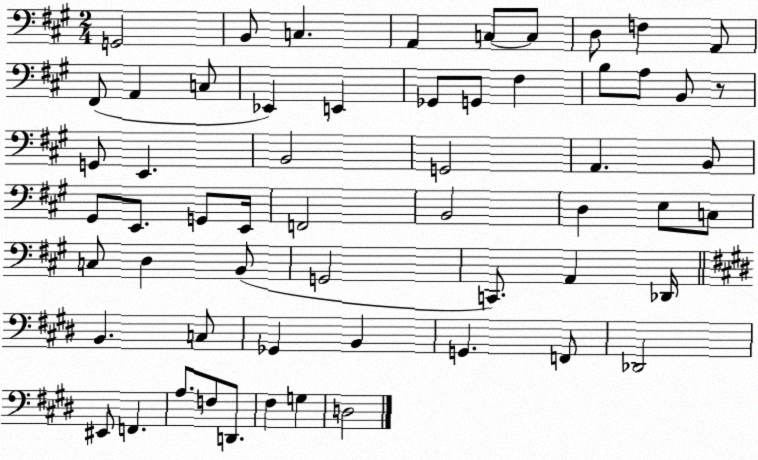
X:1
T:
M:2/4
L:1/8
K:A clef=bass
=G,,4 | B,, =C,3 | A,,2 =C,- =C, | D, =F,2 A,, |
(F,, A,,2 =C, | _E,,2) =E,,2 | _G,, =G,, F,2 | B, A, B,, z |
=G,, E,,3 | B,,4 | =G,,4 | A,,3 B,, |
G,, E,,3/2 =G,, E,,/2 | =F,,4 | B,,4 | D,2 E, =C, |
=C, D,2 (B,, | =G,,4 | =C,,3/2) A,,2 _D,,/2 ||
K:E clef=bass
B,,3 =C, | _G,,2 B,,2 | =G,,3 =F,, | _D,,4 |
^E,, =F,,3 | A,3/2 =F, =D,,3/2 | F,2 =G,2 | =D,4 |]